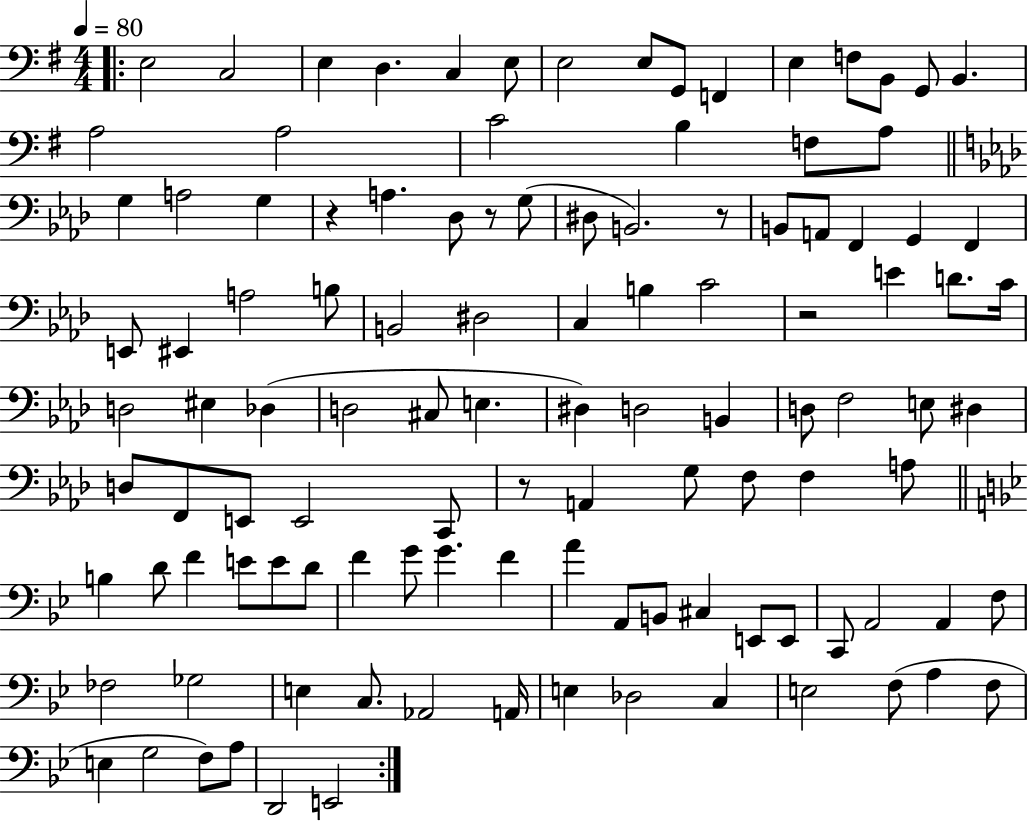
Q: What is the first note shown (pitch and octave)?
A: E3